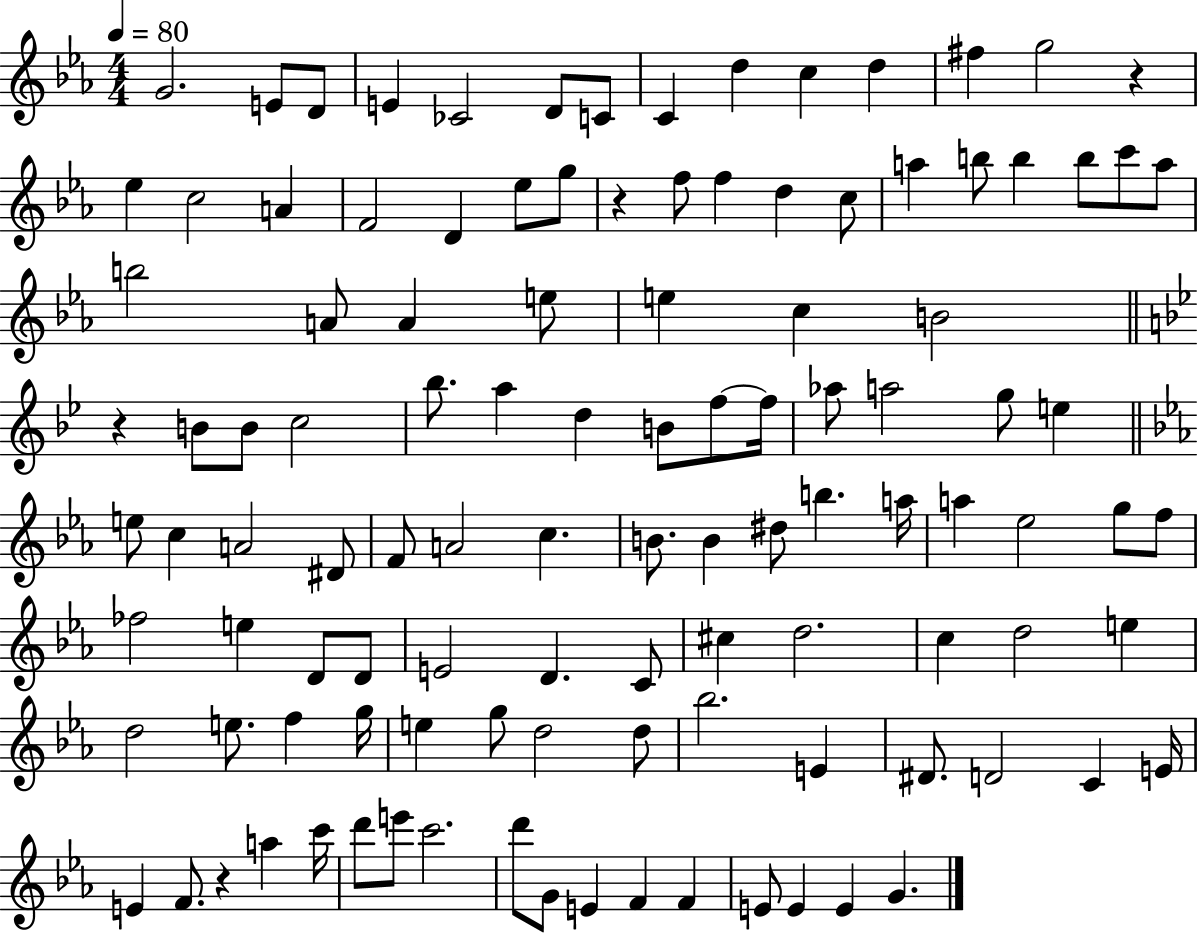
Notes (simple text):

G4/h. E4/e D4/e E4/q Cb4/h D4/e C4/e C4/q D5/q C5/q D5/q F#5/q G5/h R/q Eb5/q C5/h A4/q F4/h D4/q Eb5/e G5/e R/q F5/e F5/q D5/q C5/e A5/q B5/e B5/q B5/e C6/e A5/e B5/h A4/e A4/q E5/e E5/q C5/q B4/h R/q B4/e B4/e C5/h Bb5/e. A5/q D5/q B4/e F5/e F5/s Ab5/e A5/h G5/e E5/q E5/e C5/q A4/h D#4/e F4/e A4/h C5/q. B4/e. B4/q D#5/e B5/q. A5/s A5/q Eb5/h G5/e F5/e Fb5/h E5/q D4/e D4/e E4/h D4/q. C4/e C#5/q D5/h. C5/q D5/h E5/q D5/h E5/e. F5/q G5/s E5/q G5/e D5/h D5/e Bb5/h. E4/q D#4/e. D4/h C4/q E4/s E4/q F4/e. R/q A5/q C6/s D6/e E6/e C6/h. D6/e G4/e E4/q F4/q F4/q E4/e E4/q E4/q G4/q.